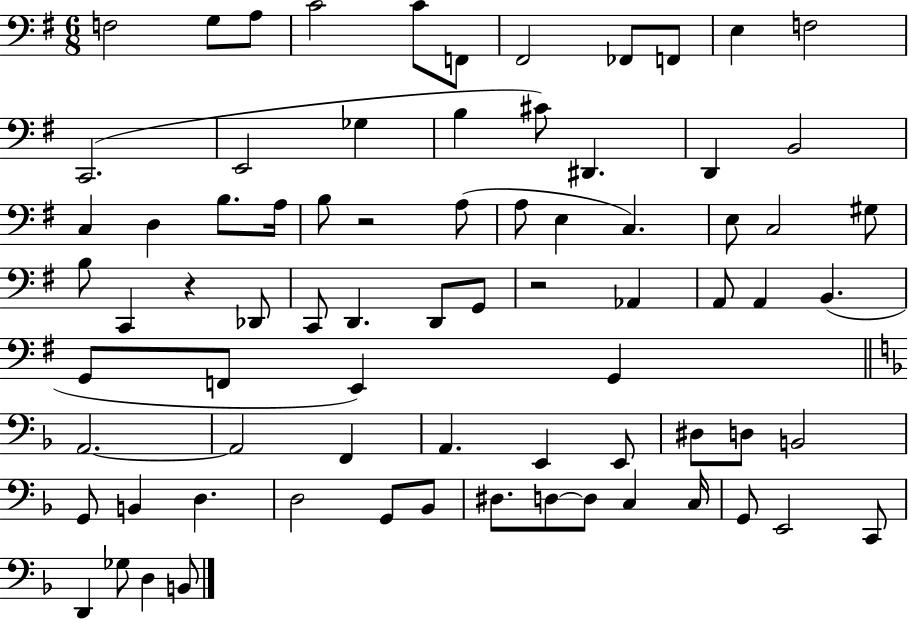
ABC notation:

X:1
T:
M:6/8
L:1/8
K:G clef=bass
=F,4 G, A, | C4 C =F,, | F,,4 _F,, =F,, | E,2 =F,4 |
(C,,6 | E,,4 _G,2 | B,2 ^C) ^D,,3 | D,,2 B,,4 |
C,2 D,2 B,3/2 A,/2 | B, z4 (A, | A, E,2 C,3) | E, C,4 ^G, |
B, C,,2 z2 _D,, | C,, D,,3 D,, G,, | z4 _A,,2 | A,, A,,2 (B,,3 |
G,, =F,, E,,2) G,,2 ||
K:Dm clef=bass
A,,6- | A,,4 F,,2 | A,,3 E,,2 E,, | ^D, =D, =B,,4 |
G,, =B,,2 D,3 | D,4 G,, B,, | ^D,3/2 =D,- =D, C,2 C,/2 | G,, E,,4 C,, |
D,,2 _G, D,2 =B,, |]